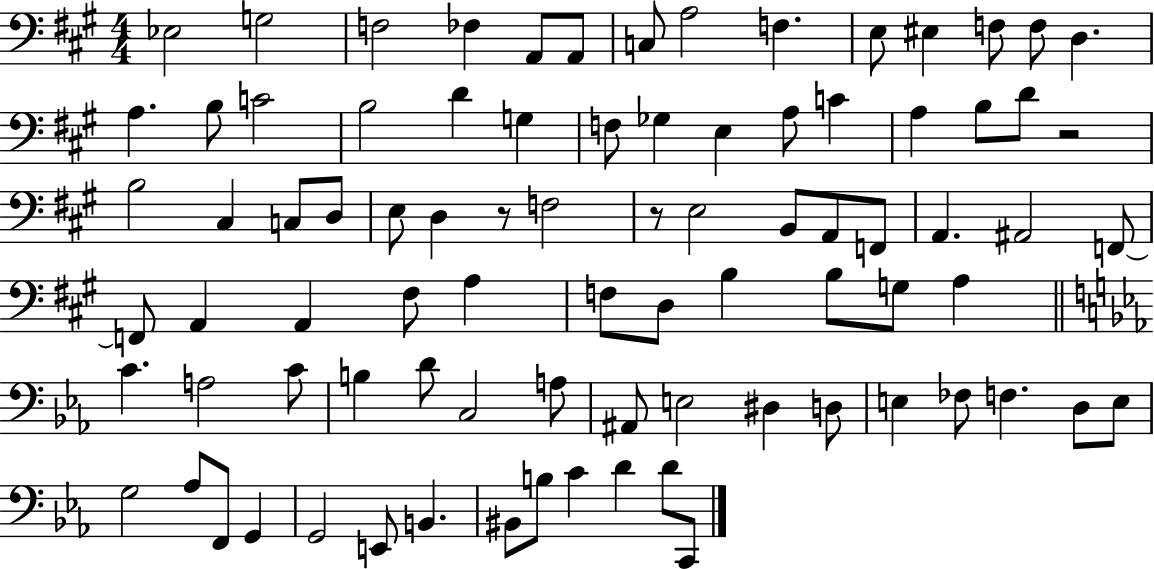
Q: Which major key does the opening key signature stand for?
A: A major